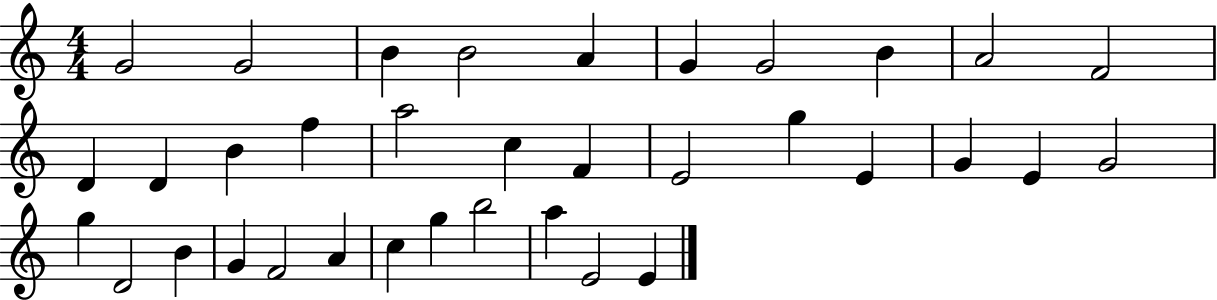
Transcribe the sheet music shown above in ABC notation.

X:1
T:
M:4/4
L:1/8
K:C
G4 G4 | B2 B4 A2 | G2 G4 B2 | A4 F4 |
D2 D2 B2 f2 | a4 c2 F2 | E4 g2 E2 | G2 E2 G4 |
g2 D4 B2 | G2 F4 A2 | c2 g2 b4 | a2 E4 E2 |]